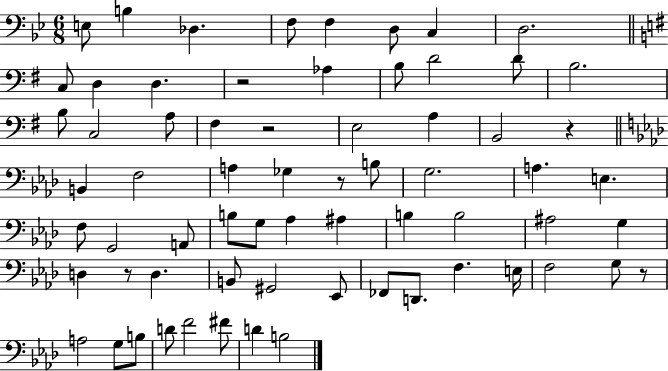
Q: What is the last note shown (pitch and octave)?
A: B3